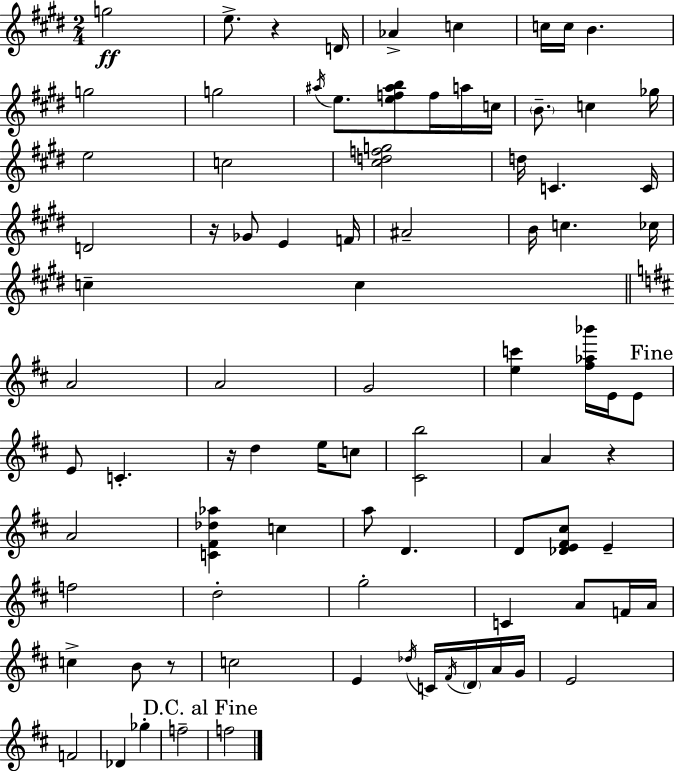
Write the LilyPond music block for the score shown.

{
  \clef treble
  \numericTimeSignature
  \time 2/4
  \key e \major
  g''2\ff | e''8.-> r4 d'16 | aes'4-> c''4 | c''16 c''16 b'4. | \break g''2 | g''2 | \acciaccatura { ais''16 } e''8. <e'' f'' ais'' b''>8 f''16 a''16 c''16 | \parenthesize b'8.-- c''4 ges''16 | \break e''2 | c''2 | <cis'' d'' f'' g''>2 | d''16 c'4. c'16 | \break d'2 | r16 ges'8 e'4 f'16 | ais'2-- | b'16 c''4. ces''16 | \break c''4-- c''4 | \bar "||" \break \key b \minor a'2 | a'2 | g'2 | <e'' c'''>4 <fis'' aes'' bes'''>16 e'16 e'8 | \break \once \override Score.RehearsalMark.break-visibility = #begin-of-line-invisible \once \override Score.RehearsalMark.self-alignment-X = #RIGHT \mark "Fine" e'8 c'4.-. | r16 d''4 e''16 c''8 | <cis' b''>2 | a'4 r4 | \break a'2 | <c' fis' des'' aes''>4 c''4 | a''8 d'4. | d'8 <des' e' fis' cis''>8 e'4-- | \break f''2 | d''2-. | g''2-. | c'4 a'8 f'16 a'16 | \break c''4-> b'8 r8 | c''2 | e'4 \acciaccatura { des''16 } c'16 \acciaccatura { fis'16 } \parenthesize d'16 a'16 g'16 | e'2 | \break f'2 | des'4 ges''4-. | f''2-- | f''2 | \break \once \override Score.RehearsalMark.break-visibility = #begin-of-line-invisible \once \override Score.RehearsalMark.self-alignment-X = #RIGHT \mark "D.C. al Fine" \bar "|."
}